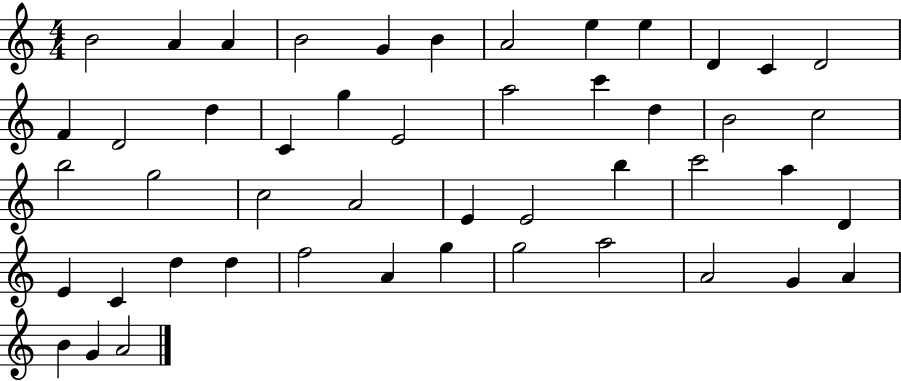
{
  \clef treble
  \numericTimeSignature
  \time 4/4
  \key c \major
  b'2 a'4 a'4 | b'2 g'4 b'4 | a'2 e''4 e''4 | d'4 c'4 d'2 | \break f'4 d'2 d''4 | c'4 g''4 e'2 | a''2 c'''4 d''4 | b'2 c''2 | \break b''2 g''2 | c''2 a'2 | e'4 e'2 b''4 | c'''2 a''4 d'4 | \break e'4 c'4 d''4 d''4 | f''2 a'4 g''4 | g''2 a''2 | a'2 g'4 a'4 | \break b'4 g'4 a'2 | \bar "|."
}